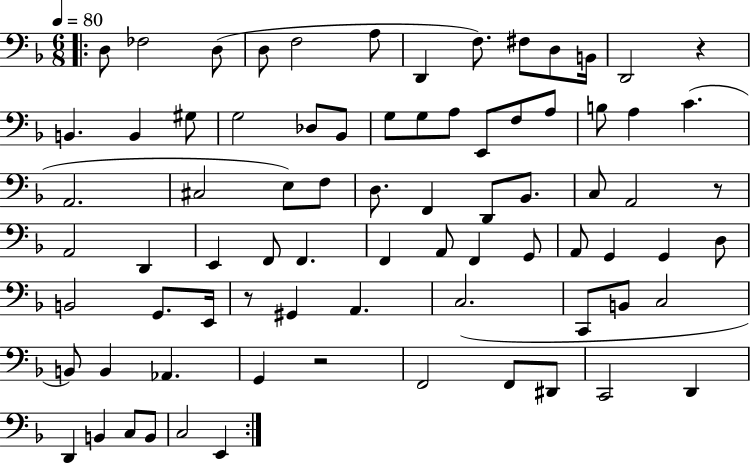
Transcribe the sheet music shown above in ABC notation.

X:1
T:
M:6/8
L:1/8
Q:1/4=80
K:F clef=bass
|: D, _F,4 (D, | D, F,4 A, | D,,2 F,3/2) ^F, D, =B,,/2 | D,,4 z2 |
=B,,3 =B,,2 ^G, | G,4 _D, B,, | G, G, A, E,, F, A, | =B, A,2 (C3 |
A,,6 | ^C,4 E,) F, | D,3/2 F,,2 D,, B,,3/2 | C, A,,4 z |
A,,4 D,,2 | E,,2 F,, F,,3 | F,,2 A,, F,,2 G,, | A,, G,,2 G,,2 D, |
=B,,4 G,,3/2 E,,/2 | z ^G,,2 A,,3 | (C,6 | C,, =B,, C,4 |
=B,,) =B,,2 _A,,3 | G,,2 z4 | F,,4 F,, ^D,, | C,,4 D,,2 |
D,,2 =B,,2 C, =B,, | C,4 E,,2 :|